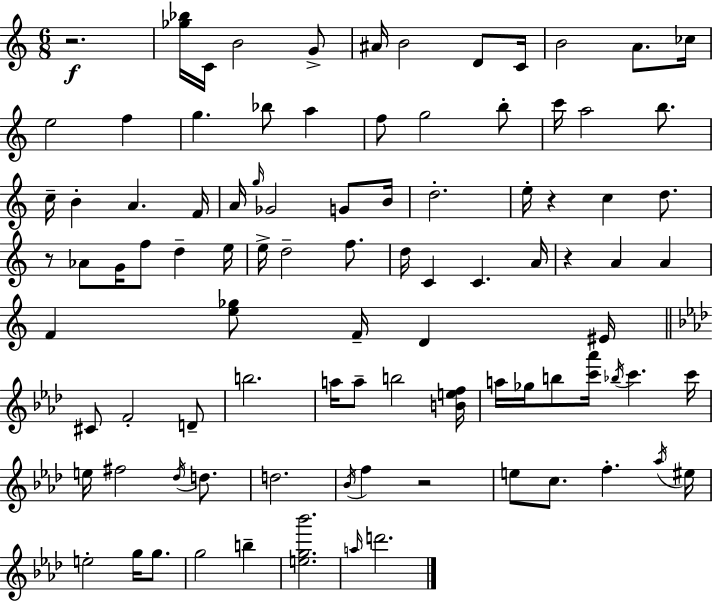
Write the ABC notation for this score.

X:1
T:
M:6/8
L:1/8
K:Am
!f!z6 | [_g_b]/2 C/2 =B4 !accent!=G | ^A/2 B4 D C/2 | B4 A3/2 _c/2 |
e4 f2 | g3 _b a2 | f g4 .b | c'/2 a4 b3/2 |
!tenuto!c/2 .B2 A3 F/2 | A/2 {g/2} _G4 =G B/2 | .d6 | .e/2 z2 c2 d3/2 |
z _A G/2 f !tenuto!d2 e/2 | !accent!e/2 !tenuto!d4 f3/2 | d/2 C2 C3 A/2 | z2 A2 A2 |
F2 [e_g] !tenuto!F/2 D2 ^E/2 ||
K:Fm
^C .F4 !tenuto!=D | =b6 | =a/2 !tenuto!=a =b4 [=B=ef]/2 | =a/2 _g/2 =b [c'_a']/2 {/_b/2} c'3 c'/2 |
=e/2 ^f4 {/d/2} =d3/2 | =d6 | {/B/2} f2 z4 | =e c3/2 .f3 {/a/2} ^e/2 |
.=e4 g/2 g3/2 | g4 !tenuto!=b2 | [=egb']6 | {=a/2} =d'6 |]